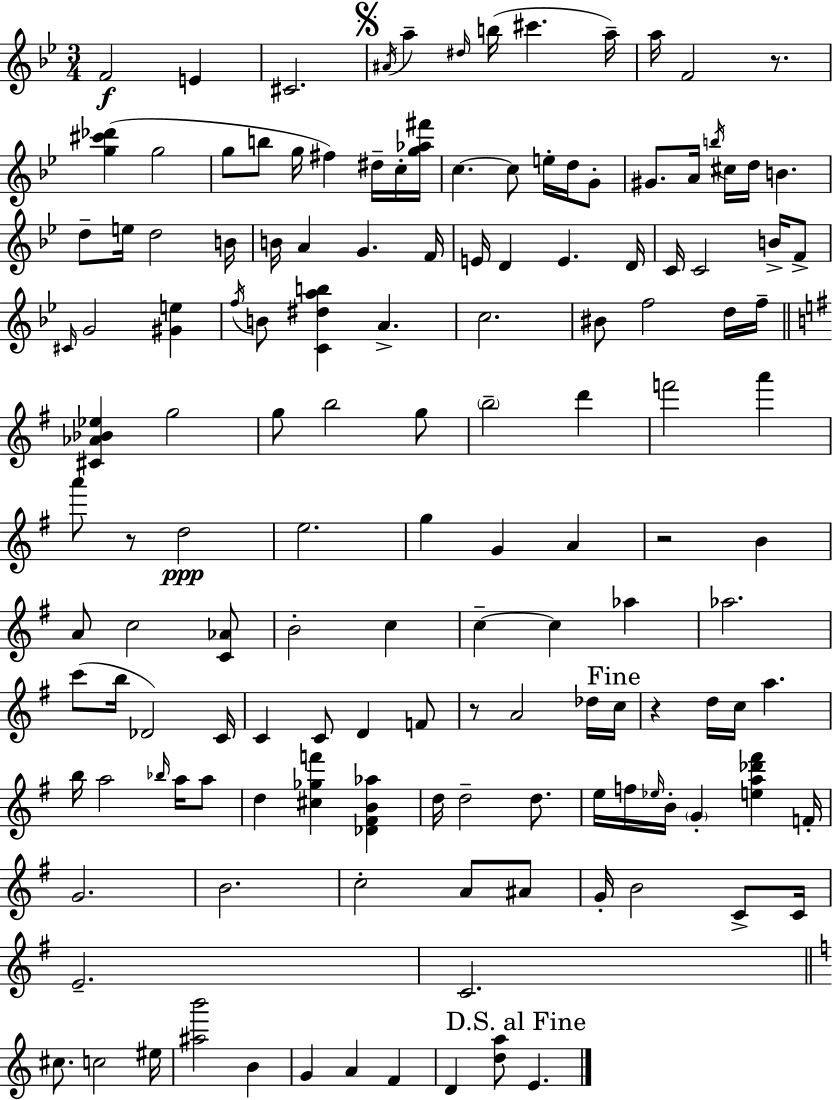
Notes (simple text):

F4/h E4/q C#4/h. {A#4/s} A5/q {D#5/s} B5/s C#6/q. A5/s A5/s F4/h R/e. [G5,C#6,Db6]/q G5/h G5/e B5/e G5/s F#5/q D#5/s C5/s [G5,Ab5,F#6]/s C5/q. C5/e E5/s D5/s G4/e G#4/e. A4/s {B5/s} C#5/s D5/s B4/q. D5/e E5/s D5/h B4/s B4/s A4/q G4/q. F4/s E4/s D4/q E4/q. D4/s C4/s C4/h B4/s F4/e {C#4/s} G4/h [G#4,E5]/q {F5/s} B4/e [C4,D#5,A5,B5]/q A4/q. C5/h. B#4/e F5/h D5/s F5/s [C#4,Ab4,Bb4,Eb5]/q G5/h G5/e B5/h G5/e B5/h D6/q F6/h A6/q A6/e R/e D5/h E5/h. G5/q G4/q A4/q R/h B4/q A4/e C5/h [C4,Ab4]/e B4/h C5/q C5/q C5/q Ab5/q Ab5/h. C6/e B5/s Db4/h C4/s C4/q C4/e D4/q F4/e R/e A4/h Db5/s C5/s R/q D5/s C5/s A5/q. B5/s A5/h {Bb5/s} A5/s A5/e D5/q [C#5,Gb5,F6]/q [Db4,F#4,B4,Ab5]/q D5/s D5/h D5/e. E5/s F5/s {Eb5/s} B4/s G4/q [E5,A5,Db6,F#6]/q F4/s G4/h. B4/h. C5/h A4/e A#4/e G4/s B4/h C4/e C4/s E4/h. C4/h. C#5/e. C5/h E#5/s [A#5,B6]/h B4/q G4/q A4/q F4/q D4/q [D5,A5]/e E4/q.